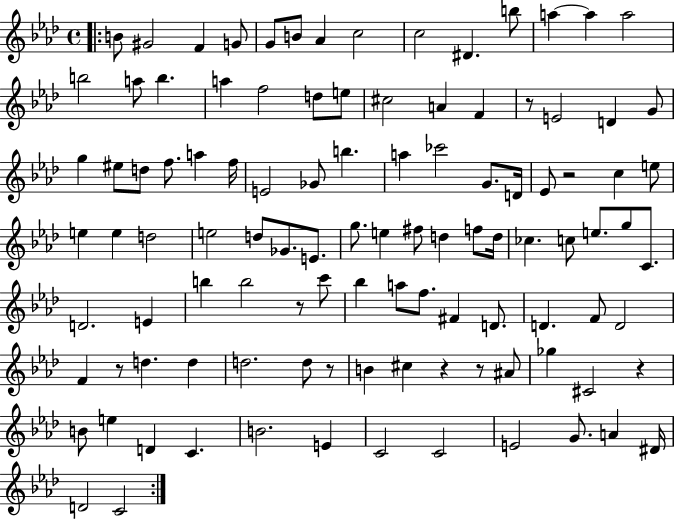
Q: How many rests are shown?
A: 8